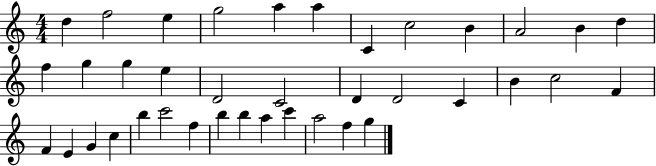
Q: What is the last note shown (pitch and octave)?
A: G5